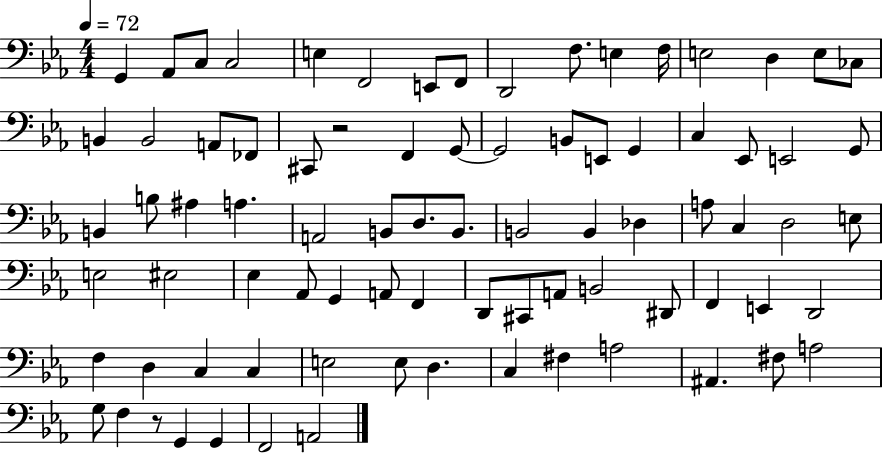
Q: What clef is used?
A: bass